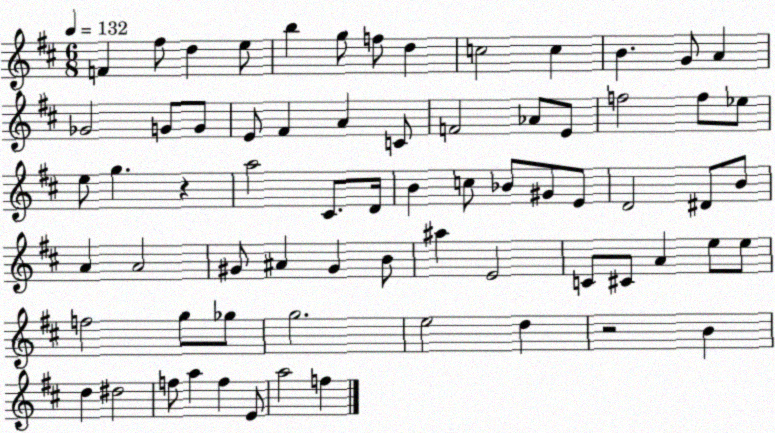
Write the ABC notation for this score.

X:1
T:
M:6/8
L:1/8
Q:1/4=132
K:D
=F2 ^f d2 e | b2 g =f d2 | =c4 =c2 | B3 G A2 |
_G4 =G =G | E F2 A2 =C | =F4 _A E | =f4 =f _e |
e g3 z2 | a4 C3/2 D/2 | B2 =c _B ^G E | D4 ^D B |
A2 A4 | ^G ^A2 ^G2 B | ^a2 E4 | =C ^C A2 e e |
=f4 g _g | g6 | e4 d2 | z4 B2 |
d2 ^d4 | =f a2 =f2 E | a4 =f2 |]